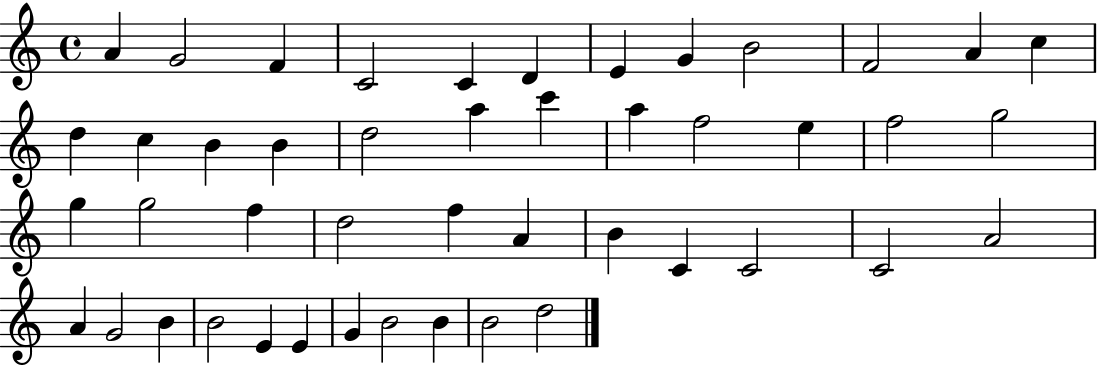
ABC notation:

X:1
T:
M:C
L:1/8
K:C
A2 G4 F2 | C4 C2 D2 | E2 G2 B4 | F4 A2 c2 |
d2 c2 B2 B2 | d4 a2 c'2 | a2 f4 e2 | f4 g4 |
g2 g4 f2 | d4 f2 A2 | B2 C2 C4 | C4 A4 |
A2 G4 B2 | B4 E2 E2 | G2 B4 B2 | B4 d4 |]